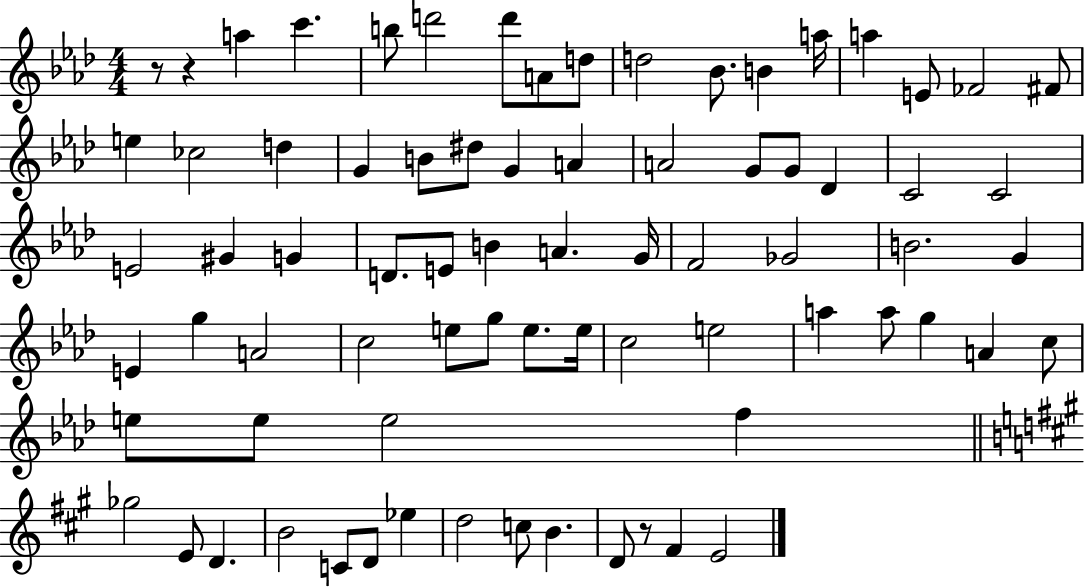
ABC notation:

X:1
T:
M:4/4
L:1/8
K:Ab
z z2 =a2 c'3 | =b =d'4 =d' =A =d | =d4 B3/2 =B2 =a/2 | =a2 =E _F4 ^F |
=e2 _c4 =d2 | G2 =B ^d G2 =A2 | =A4 G G D2 | C4 C4 |
=E4 ^G2 =G2 | =D3/2 =E =B2 =A3 G/2 | F4 _G4 | =B6 G2 |
=E2 g2 =A4 | c4 =e g =e3/2 =e/2 | c4 =e4 | =a2 =a g2 =A2 c |
=e =e =e4 f2 ||
K:A
_g4 E D3 | B4 =C D _e2 | d4 =c B3 | D z F2 E4 |]